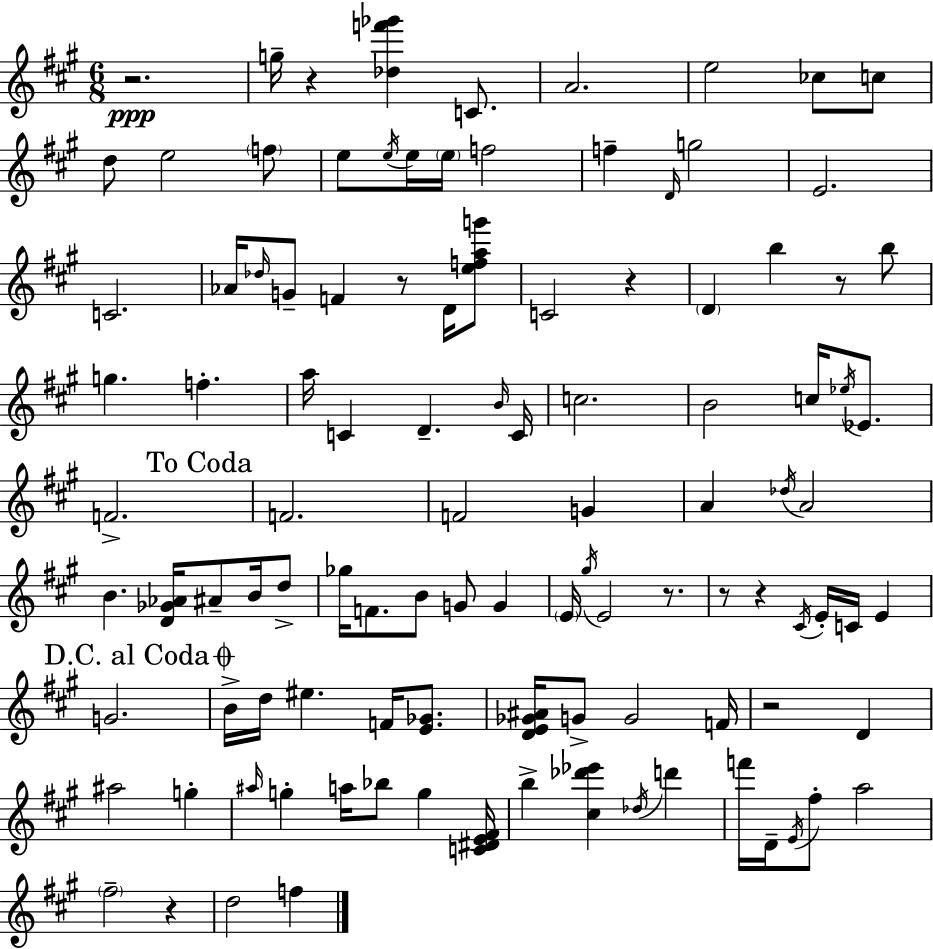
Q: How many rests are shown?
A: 10